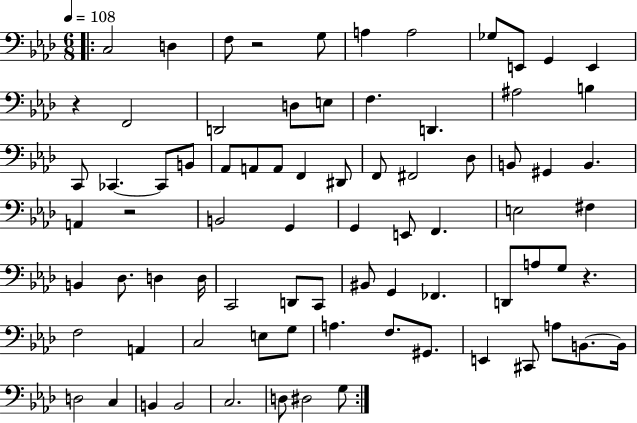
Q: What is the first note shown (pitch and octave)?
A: C3